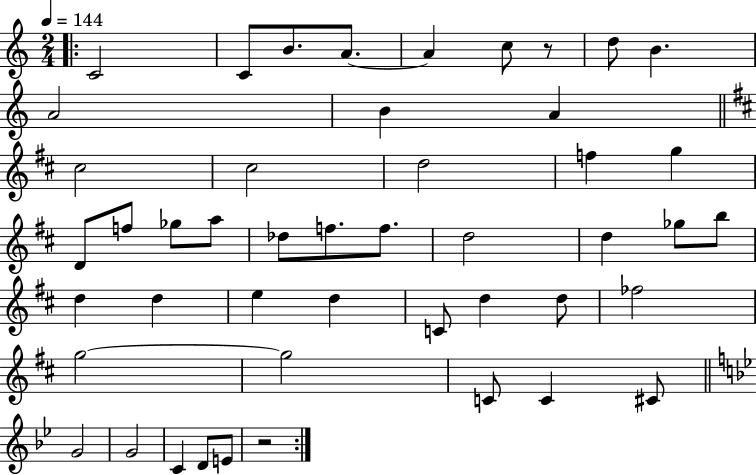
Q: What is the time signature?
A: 2/4